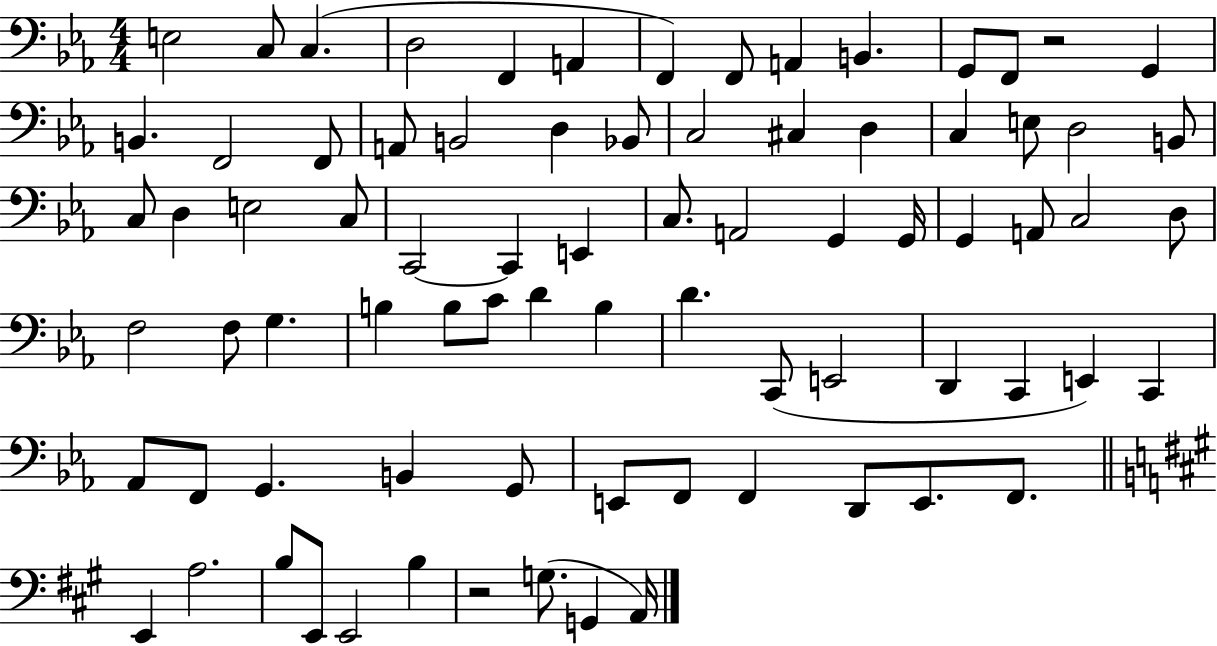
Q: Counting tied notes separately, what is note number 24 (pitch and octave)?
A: C3